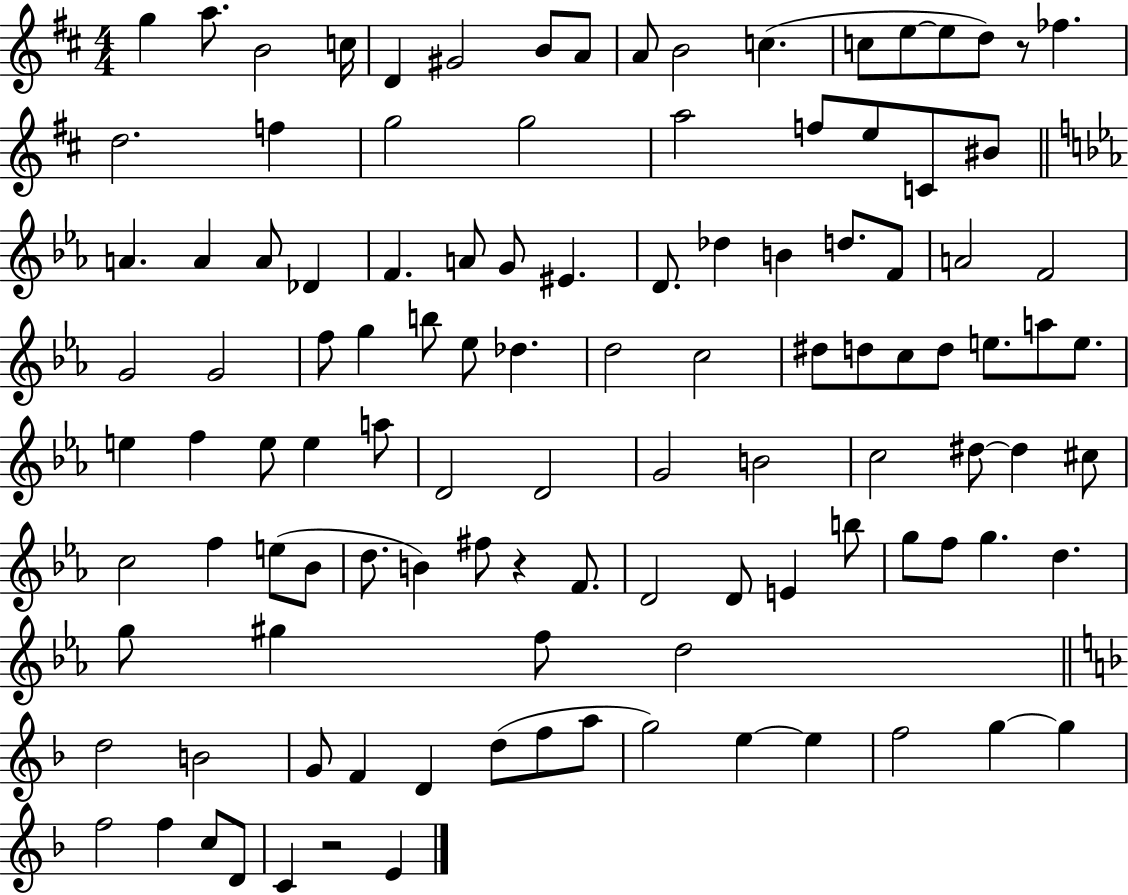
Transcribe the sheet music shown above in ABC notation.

X:1
T:
M:4/4
L:1/8
K:D
g2 a3/2 B4 =c/2 | D2 ^G4 B A | A B4 (=c3 | =c e- e d) z _f3 |
d6 =f2 | g4 g4 | a4 =f e =C ^B ||
K:Eb
=A3 =A2 =A _D2 | F3 =A G ^E3 | D3/2 _d2 =B2 =d3/2 F | =A4 F4 |
G4 G4 | f g2 =b e _d3 | d4 c4 | ^d =d c =d =e3/2 =a =e3/2 |
=e2 f2 =e =e2 =a | D4 D4 | G4 =B4 | c4 ^d- ^d2 ^c |
c4 f2 (=e B | d3/2 =B2) ^f z2 =F3/2 | D4 D =E2 =b | g f g3 d3 |
g ^g2 f d4 ||
K:Dm
d4 =B4 | G F2 D2 (d f a | g4) e2- e2 | f4 g2- g2 |
f4 f2 c D | C2 z4 E2 |]